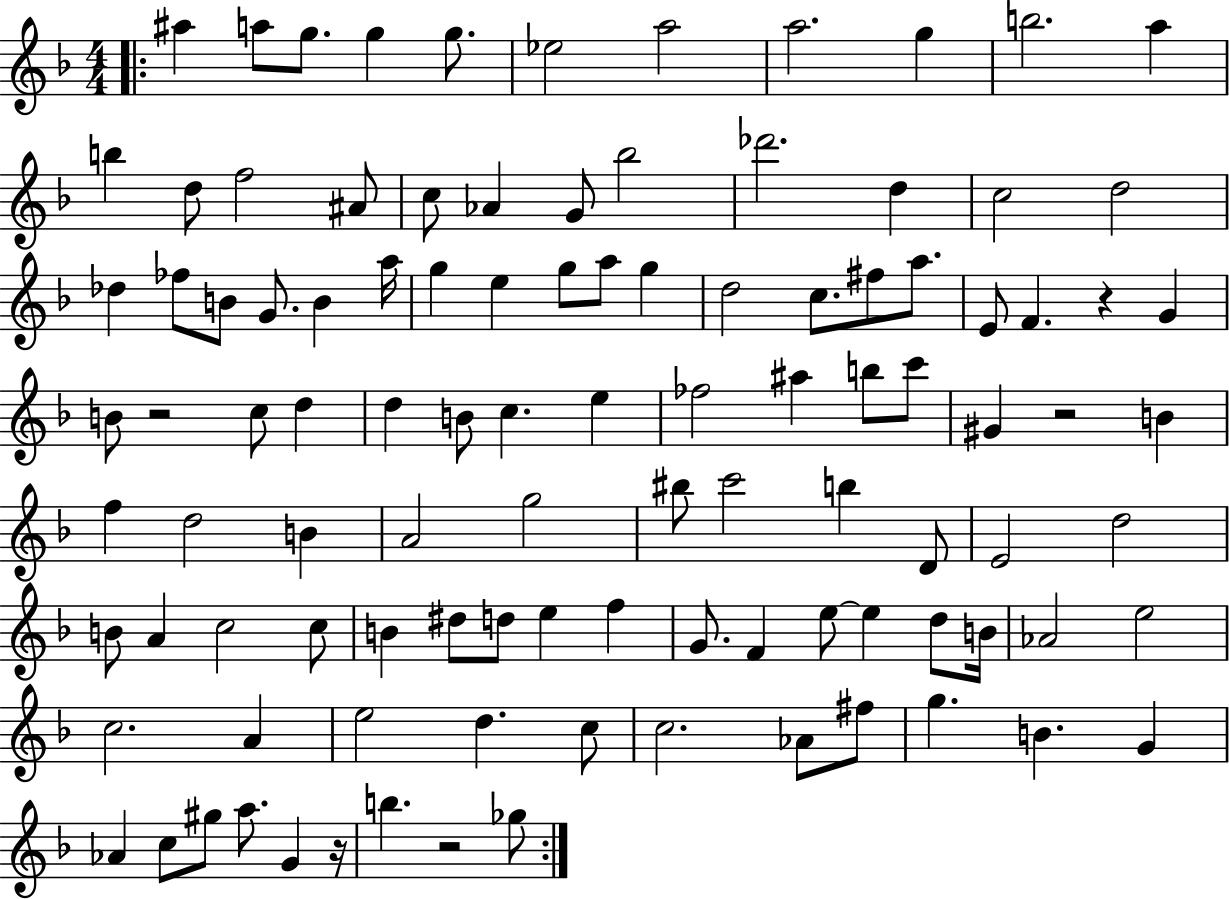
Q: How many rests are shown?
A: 5